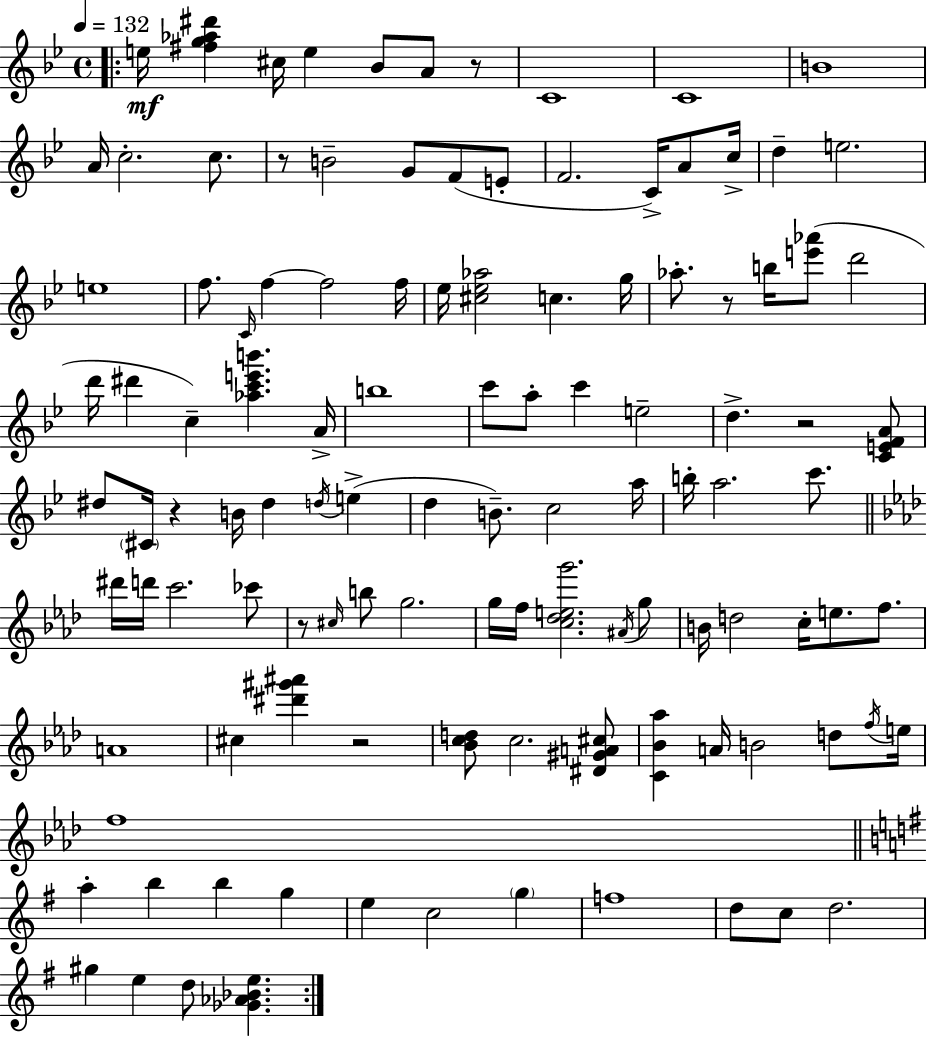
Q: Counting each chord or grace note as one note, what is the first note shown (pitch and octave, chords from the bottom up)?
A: E5